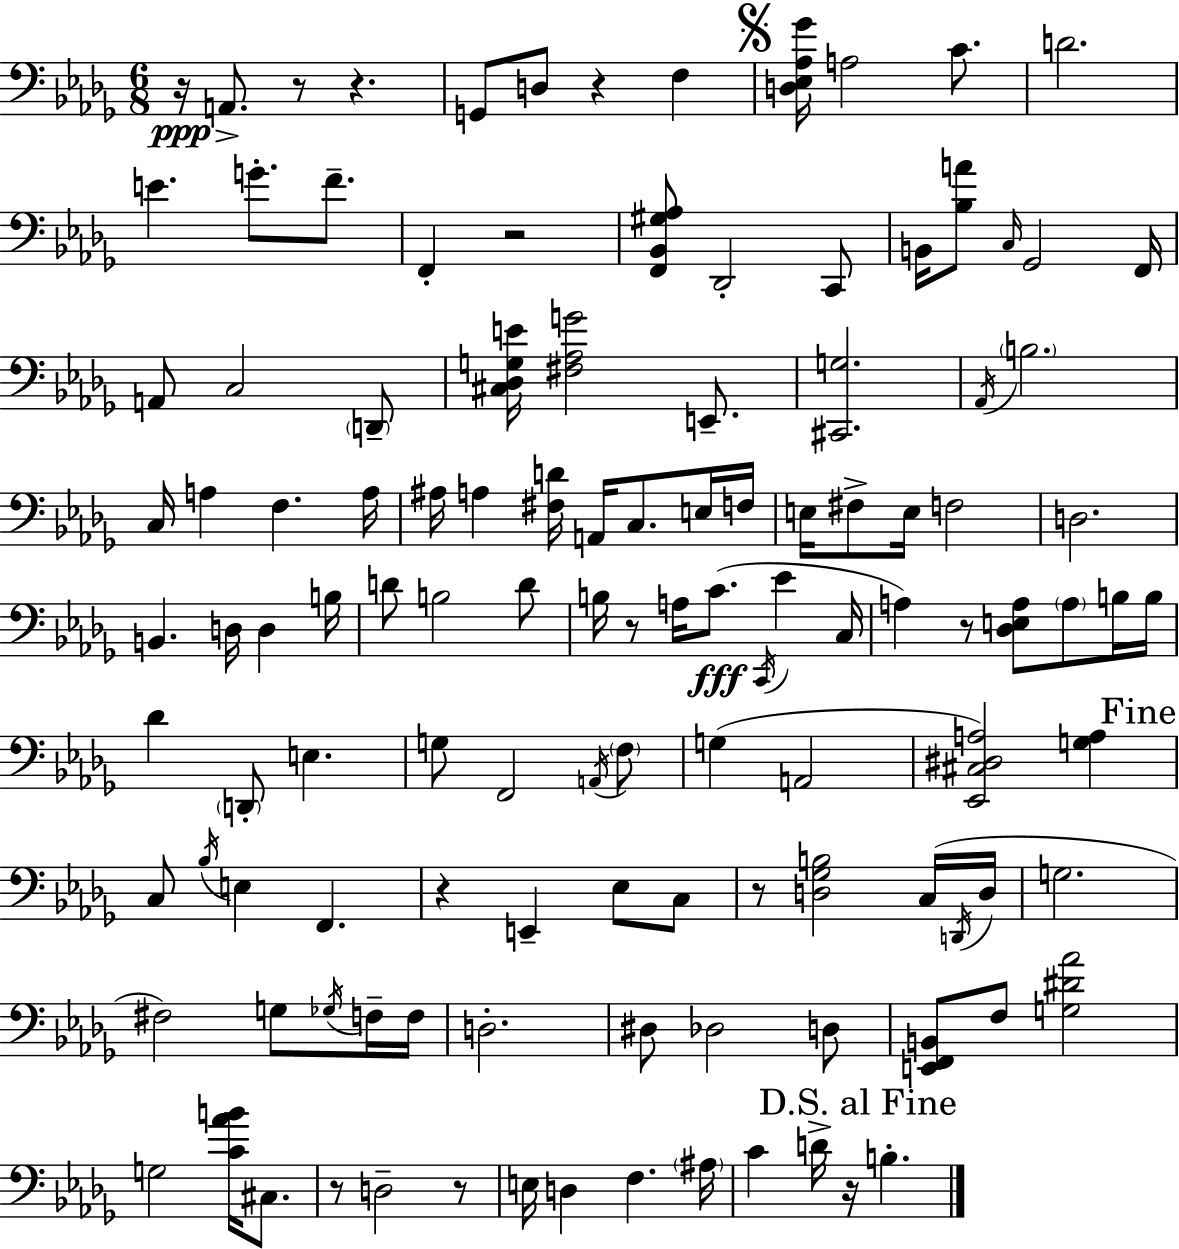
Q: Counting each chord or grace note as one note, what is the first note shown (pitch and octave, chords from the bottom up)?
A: A2